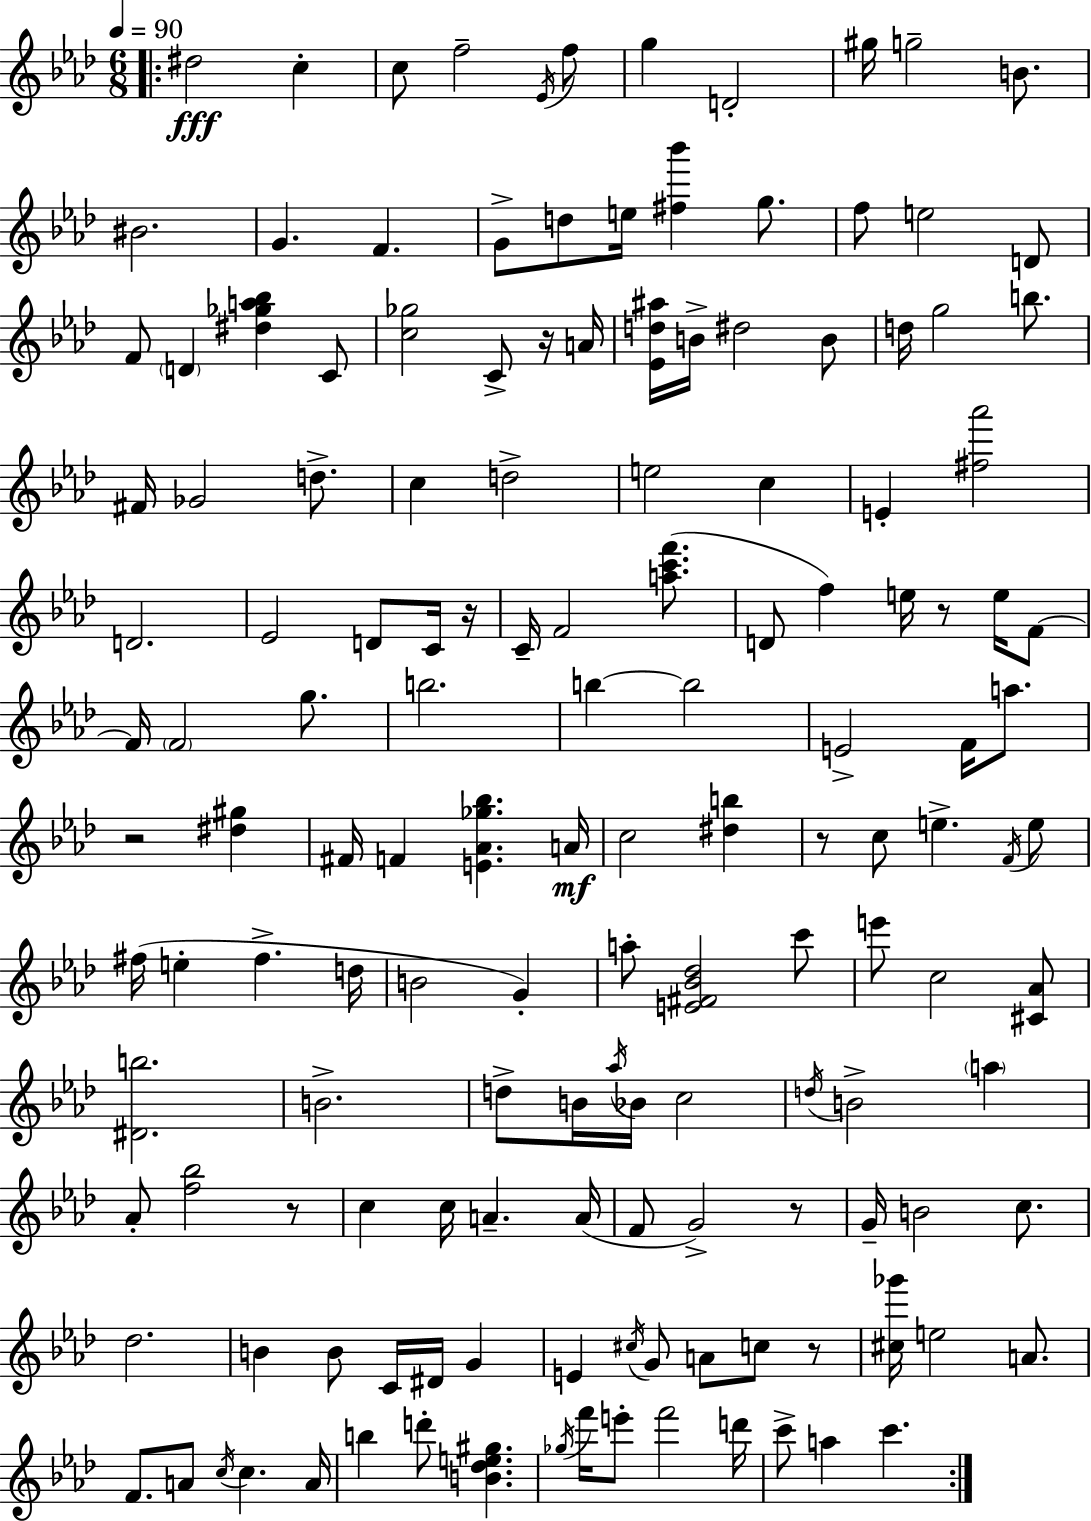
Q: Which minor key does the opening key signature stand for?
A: F minor